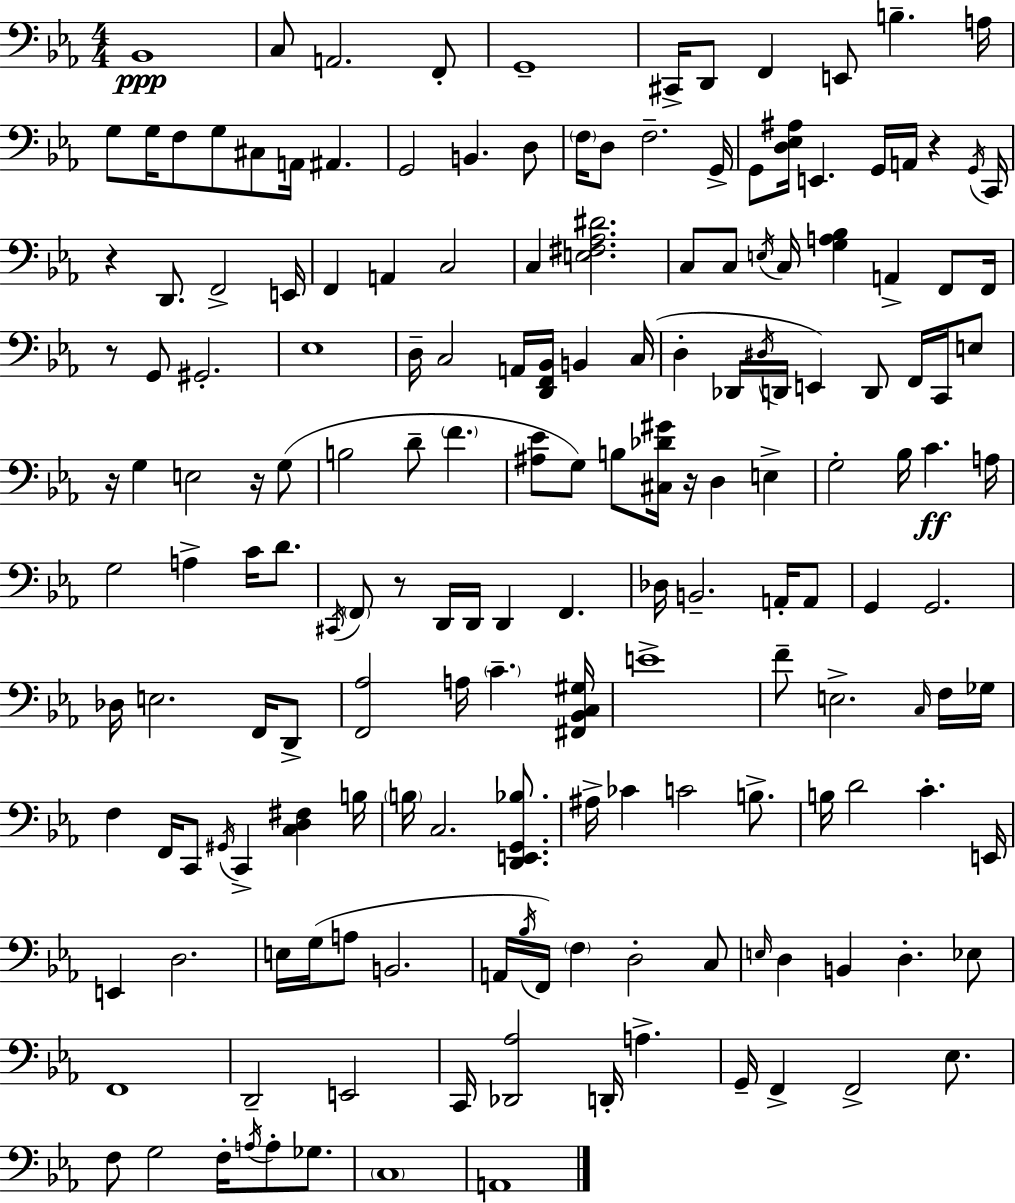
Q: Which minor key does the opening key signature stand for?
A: C minor